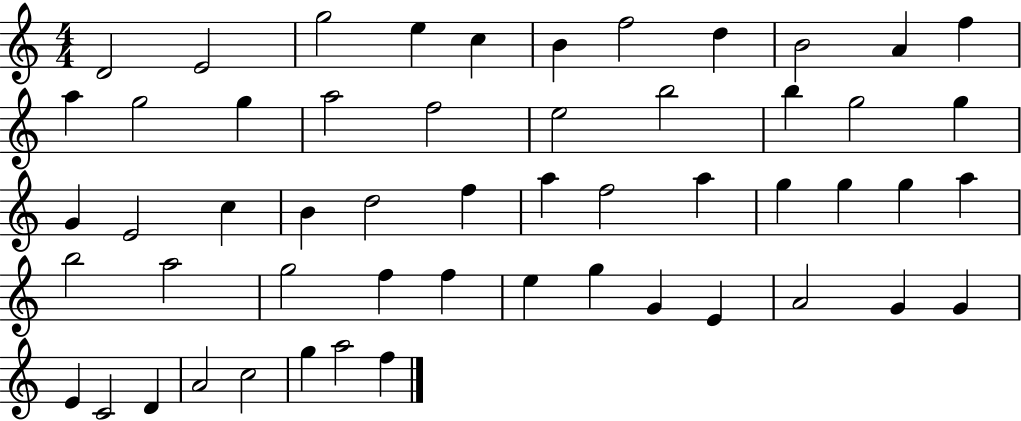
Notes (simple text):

D4/h E4/h G5/h E5/q C5/q B4/q F5/h D5/q B4/h A4/q F5/q A5/q G5/h G5/q A5/h F5/h E5/h B5/h B5/q G5/h G5/q G4/q E4/h C5/q B4/q D5/h F5/q A5/q F5/h A5/q G5/q G5/q G5/q A5/q B5/h A5/h G5/h F5/q F5/q E5/q G5/q G4/q E4/q A4/h G4/q G4/q E4/q C4/h D4/q A4/h C5/h G5/q A5/h F5/q